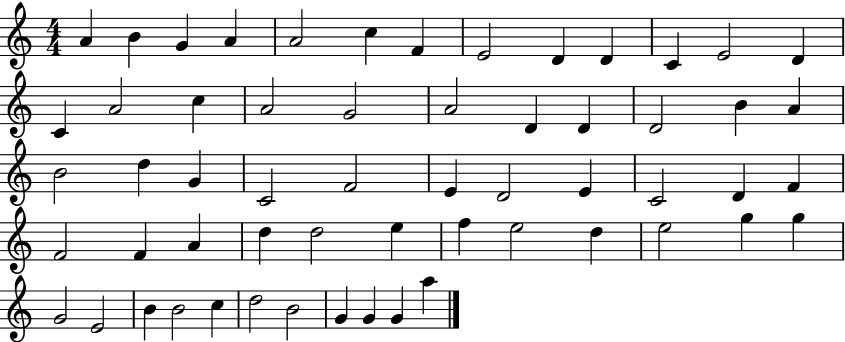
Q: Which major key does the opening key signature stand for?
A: C major